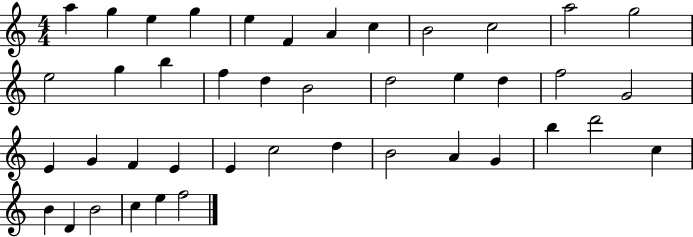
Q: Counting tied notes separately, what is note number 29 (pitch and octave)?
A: C5